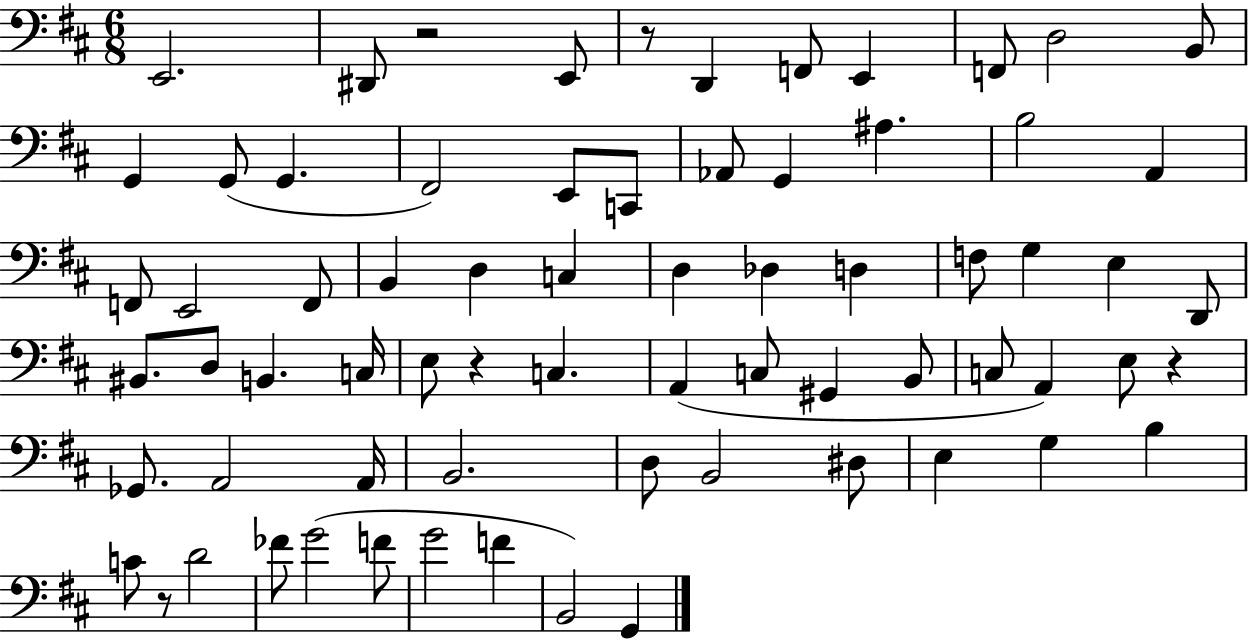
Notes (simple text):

E2/h. D#2/e R/h E2/e R/e D2/q F2/e E2/q F2/e D3/h B2/e G2/q G2/e G2/q. F#2/h E2/e C2/e Ab2/e G2/q A#3/q. B3/h A2/q F2/e E2/h F2/e B2/q D3/q C3/q D3/q Db3/q D3/q F3/e G3/q E3/q D2/e B#2/e. D3/e B2/q. C3/s E3/e R/q C3/q. A2/q C3/e G#2/q B2/e C3/e A2/q E3/e R/q Gb2/e. A2/h A2/s B2/h. D3/e B2/h D#3/e E3/q G3/q B3/q C4/e R/e D4/h Fb4/e G4/h F4/e G4/h F4/q B2/h G2/q